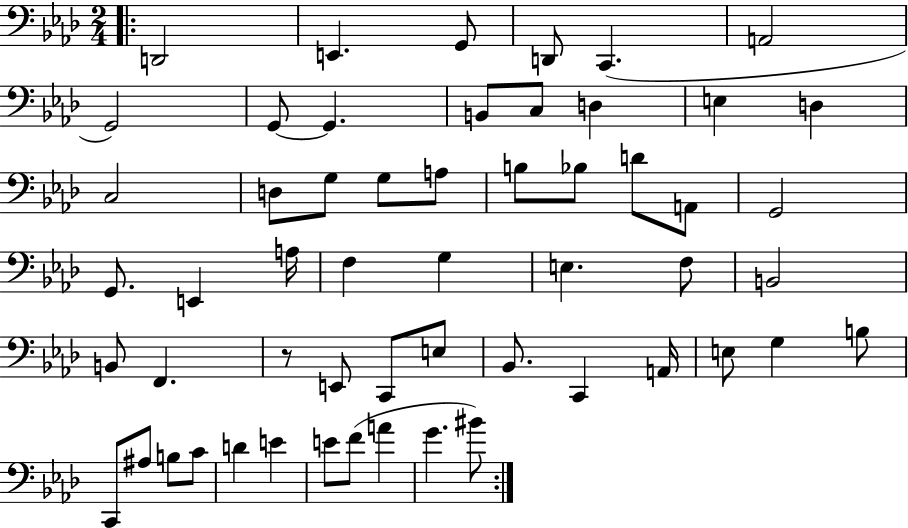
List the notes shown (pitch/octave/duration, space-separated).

D2/h E2/q. G2/e D2/e C2/q. A2/h G2/h G2/e G2/q. B2/e C3/e D3/q E3/q D3/q C3/h D3/e G3/e G3/e A3/e B3/e Bb3/e D4/e A2/e G2/h G2/e. E2/q A3/s F3/q G3/q E3/q. F3/e B2/h B2/e F2/q. R/e E2/e C2/e E3/e Bb2/e. C2/q A2/s E3/e G3/q B3/e C2/e A#3/e B3/e C4/e D4/q E4/q E4/e F4/e A4/q G4/q. B#4/e